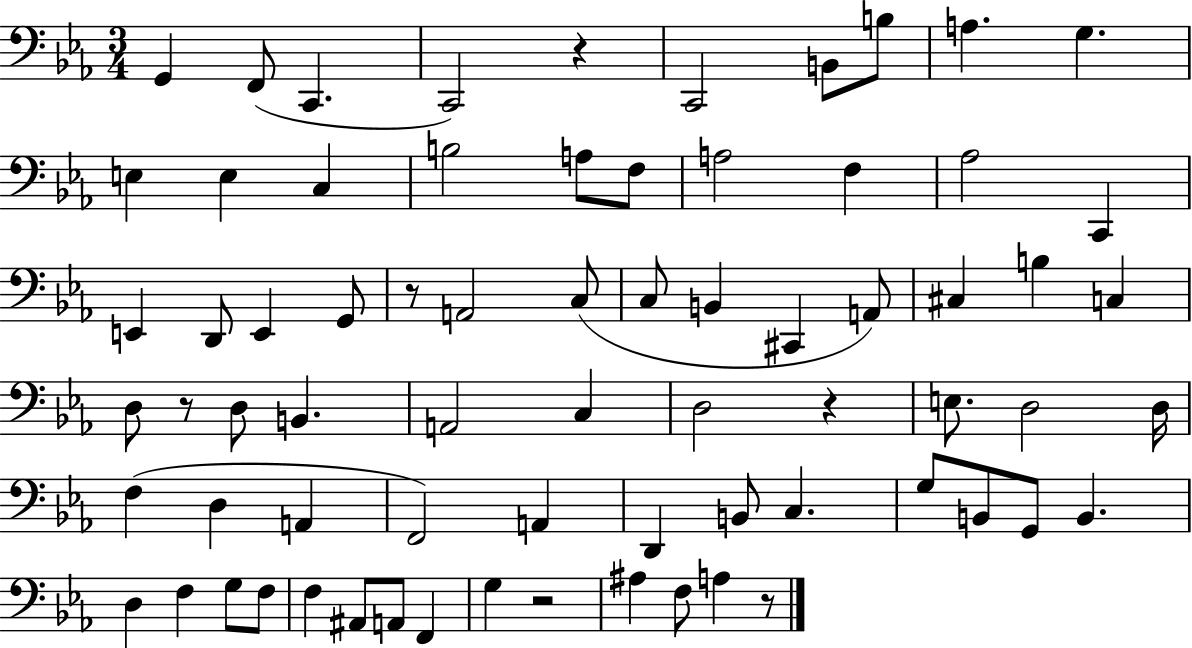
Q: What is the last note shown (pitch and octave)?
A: A3